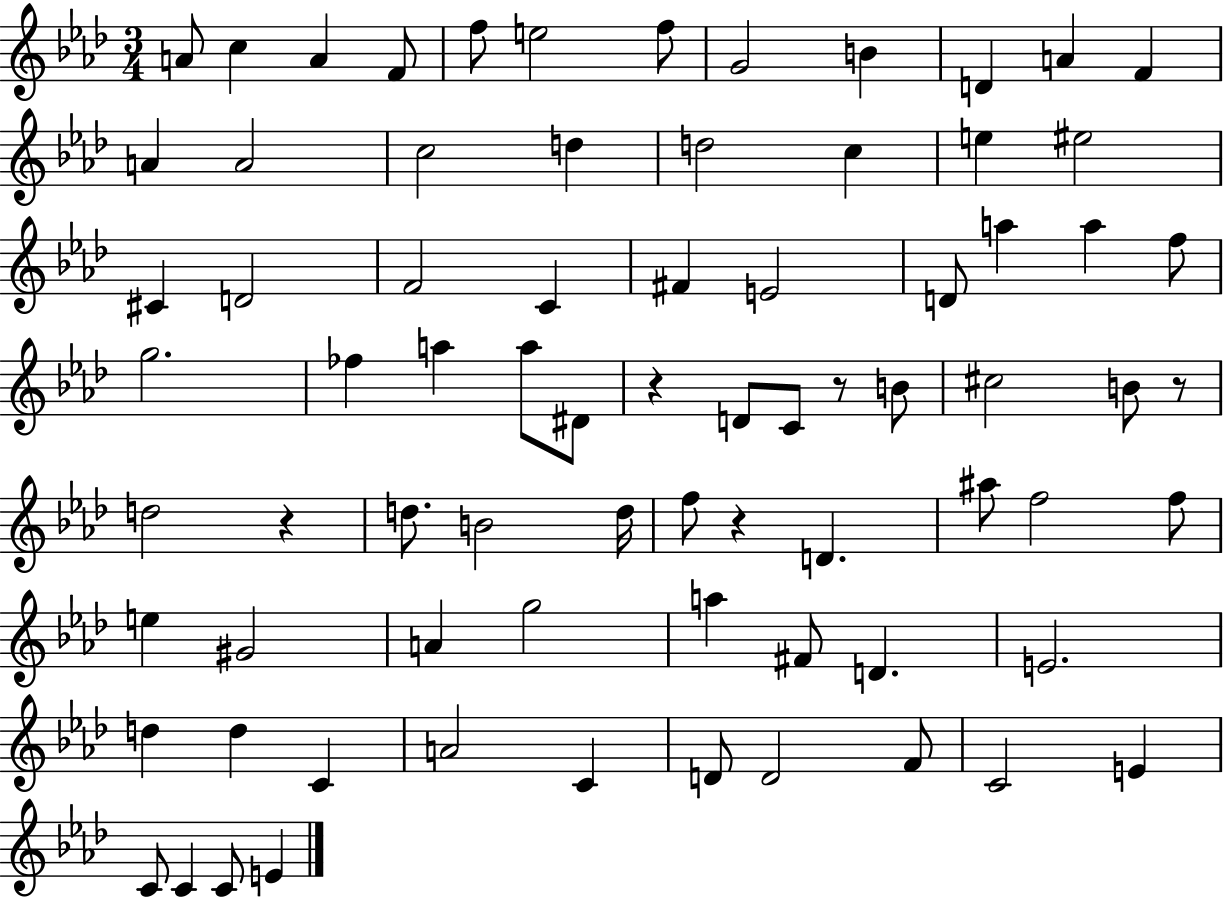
A4/e C5/q A4/q F4/e F5/e E5/h F5/e G4/h B4/q D4/q A4/q F4/q A4/q A4/h C5/h D5/q D5/h C5/q E5/q E#5/h C#4/q D4/h F4/h C4/q F#4/q E4/h D4/e A5/q A5/q F5/e G5/h. Fb5/q A5/q A5/e D#4/e R/q D4/e C4/e R/e B4/e C#5/h B4/e R/e D5/h R/q D5/e. B4/h D5/s F5/e R/q D4/q. A#5/e F5/h F5/e E5/q G#4/h A4/q G5/h A5/q F#4/e D4/q. E4/h. D5/q D5/q C4/q A4/h C4/q D4/e D4/h F4/e C4/h E4/q C4/e C4/q C4/e E4/q